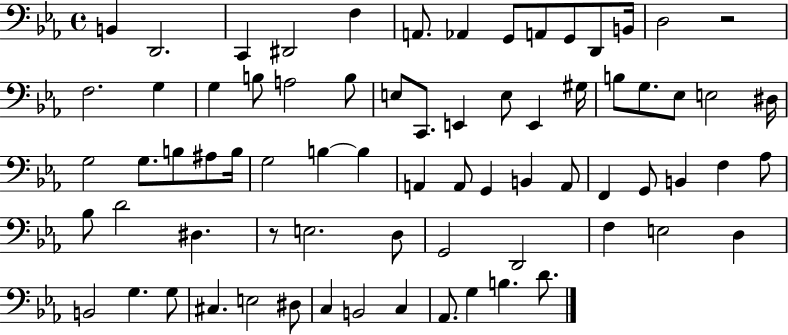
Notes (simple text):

B2/q D2/h. C2/q D#2/h F3/q A2/e. Ab2/q G2/e A2/e G2/e D2/e B2/s D3/h R/h F3/h. G3/q G3/q B3/e A3/h B3/e E3/e C2/e. E2/q E3/e E2/q G#3/s B3/e G3/e. Eb3/e E3/h D#3/s G3/h G3/e. B3/e A#3/e B3/s G3/h B3/q B3/q A2/q A2/e G2/q B2/q A2/e F2/q G2/e B2/q F3/q Ab3/e Bb3/e D4/h D#3/q. R/e E3/h. D3/e G2/h D2/h F3/q E3/h D3/q B2/h G3/q. G3/e C#3/q. E3/h D#3/e C3/q B2/h C3/q Ab2/e. G3/q B3/q. D4/e.